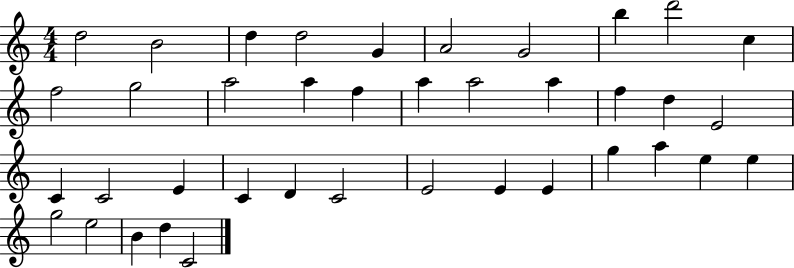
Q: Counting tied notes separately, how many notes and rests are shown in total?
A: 39